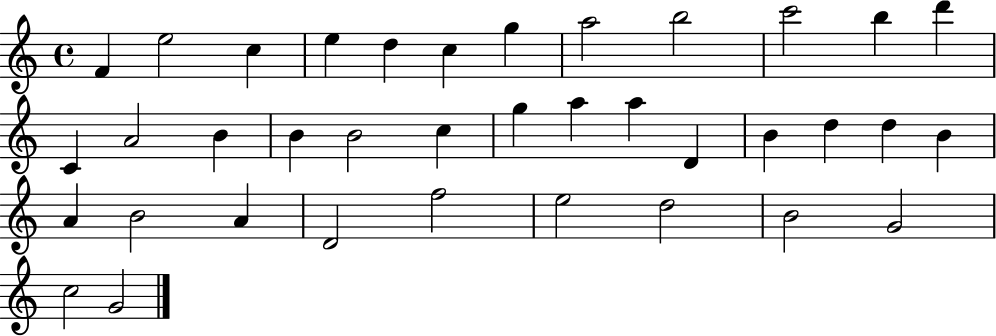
{
  \clef treble
  \time 4/4
  \defaultTimeSignature
  \key c \major
  f'4 e''2 c''4 | e''4 d''4 c''4 g''4 | a''2 b''2 | c'''2 b''4 d'''4 | \break c'4 a'2 b'4 | b'4 b'2 c''4 | g''4 a''4 a''4 d'4 | b'4 d''4 d''4 b'4 | \break a'4 b'2 a'4 | d'2 f''2 | e''2 d''2 | b'2 g'2 | \break c''2 g'2 | \bar "|."
}